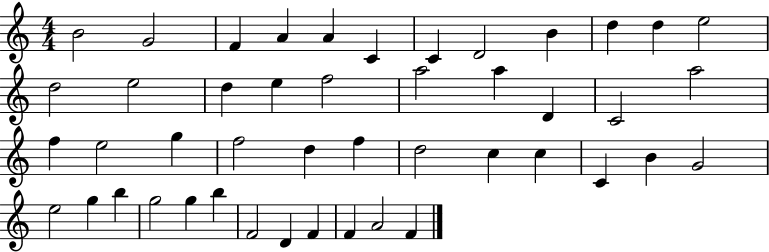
{
  \clef treble
  \numericTimeSignature
  \time 4/4
  \key c \major
  b'2 g'2 | f'4 a'4 a'4 c'4 | c'4 d'2 b'4 | d''4 d''4 e''2 | \break d''2 e''2 | d''4 e''4 f''2 | a''2 a''4 d'4 | c'2 a''2 | \break f''4 e''2 g''4 | f''2 d''4 f''4 | d''2 c''4 c''4 | c'4 b'4 g'2 | \break e''2 g''4 b''4 | g''2 g''4 b''4 | f'2 d'4 f'4 | f'4 a'2 f'4 | \break \bar "|."
}